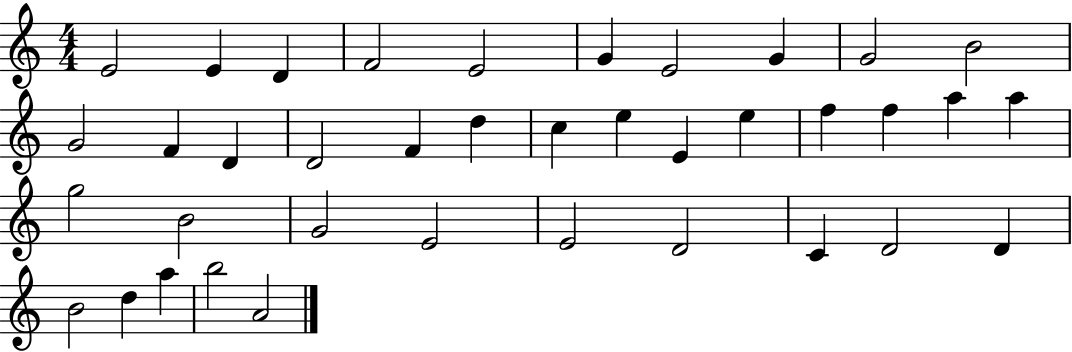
X:1
T:
M:4/4
L:1/8
K:C
E4 E2 D2 | F4 E4 | G2 E4 G2 | G4 B4 |
G4 F2 D2 | D4 F2 d2 | c2 e2 E2 e2 | f2 f2 a2 a2 |
g4 B4 | G4 E4 | E4 D4 | C2 D4 D2 |
B4 d2 a2 | b4 A4 |]